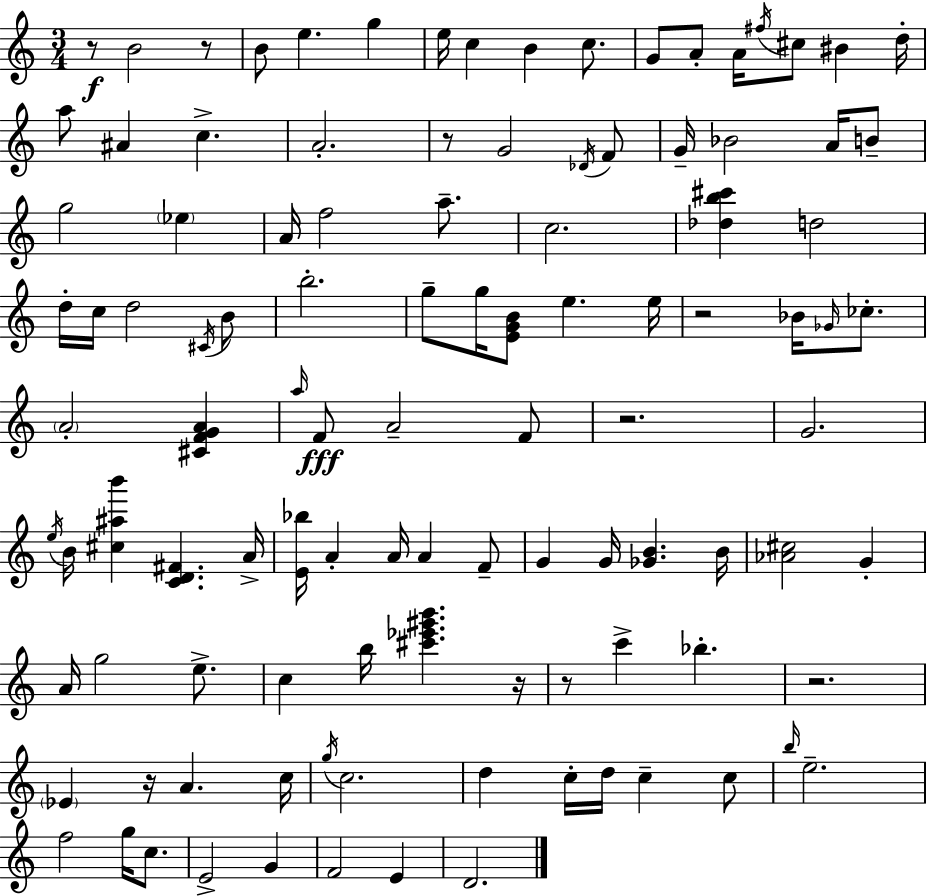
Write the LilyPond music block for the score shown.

{
  \clef treble
  \numericTimeSignature
  \time 3/4
  \key c \major
  r8\f b'2 r8 | b'8 e''4. g''4 | e''16 c''4 b'4 c''8. | g'8 a'8-. a'16 \acciaccatura { fis''16 } cis''8 bis'4 d''16-. | \break a''8 ais'4 c''4.-> | a'2.-. | r8 g'2 \acciaccatura { des'16 } f'8 | g'16-- bes'2 a'16 b'8-- | \break g''2 \parenthesize ees''4 | a'16 f''2 a''8.-- | c''2. | <des'' b'' cis'''>4 d''2 | \break d''16-. c''16 d''2 \acciaccatura { cis'16 } b'8 | b''2.-. | g''8-- g''16 <e' g' b'>8 e''4. e''16 | r2 bes'16 \grace { ges'16 } ces''8.-. | \break \parenthesize a'2-. <cis' f' g' a'>4 | \grace { a''16 }\fff f'8 a'2-- f'8 | r2. | g'2. | \break \acciaccatura { e''16 } b'16 <cis'' ais'' b'''>4 <c' d' fis'>4. a'16-> | <e' bes''>16 a'4-. a'16 a'4 f'8-- | g'4 g'16 <ges' b'>4. b'16 | <aes' cis''>2 g'4-. | \break a'16 g''2 e''8.-> | c''4 b''16 <cis''' ees''' gis''' b'''>4. r16 | r8 c'''4-> bes''4.-. | r2. | \break \parenthesize ees'4 r16 a'4. c''16 | \acciaccatura { g''16 } c''2. | d''4 c''16-. d''16 c''4-- c''8 | \grace { b''16 } e''2.-- | \break f''2 g''16 c''8. | e'2-> g'4 | f'2 e'4 | d'2. | \break \bar "|."
}